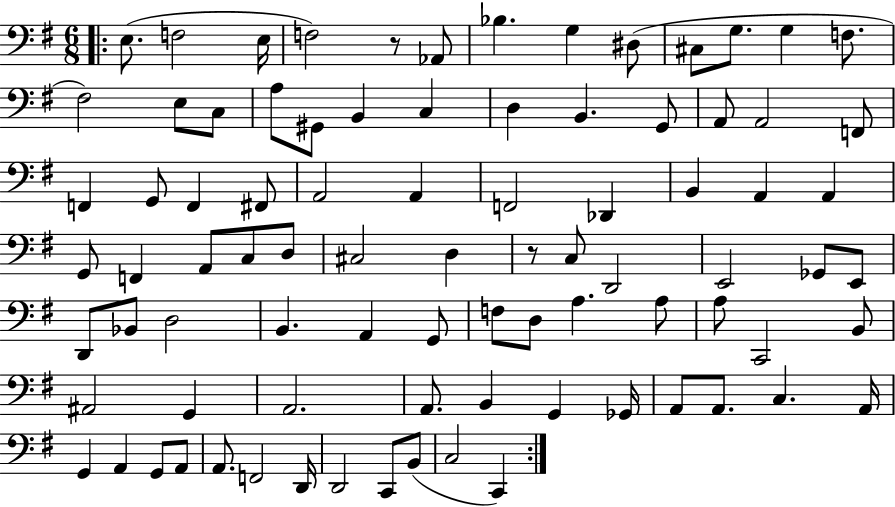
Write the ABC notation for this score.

X:1
T:
M:6/8
L:1/8
K:G clef=bass
|: (E,3/2 =F,4 E,/2 | =F,4) z _A,, | _B,3 G,2 (^D, | ^C, G,3/2 G,2 =F,3/2 |
F,4) E, C, | A, ^G,, B,,2 C,2 | D,2 B,,3 G,, | A,, A,,4 =F,, |
=F,,2 G,, =F,,2 ^F,, | A,,4 A,,2 | =F,,4 _D,,2 | B,,2 A,,2 A,,2 |
G,, =F,,2 A,, C, D, | ^C,4 D,2 | z C, D,,4 | E,,4 _G,, E,, |
D,, _B,, D,4 | B,,3 A,,2 G,, | =F, D, A,3 A, | A, C,,4 B,, |
^A,,4 G,,2 | A,,6 | A,,3/2 B,,2 G,,2 _G,,/2 | A,, A,,3/2 C,3 A,,/2 |
G,,2 A,,2 G,, A,, | A,,3/2 =F,,4 D,,/2 | D,,4 C,, (B,, | C,4 C,,2) :|